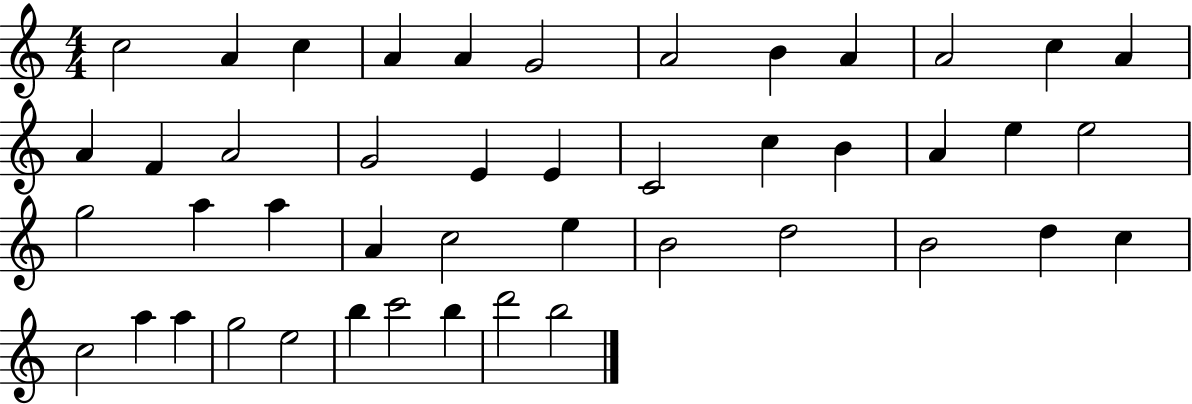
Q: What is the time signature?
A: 4/4